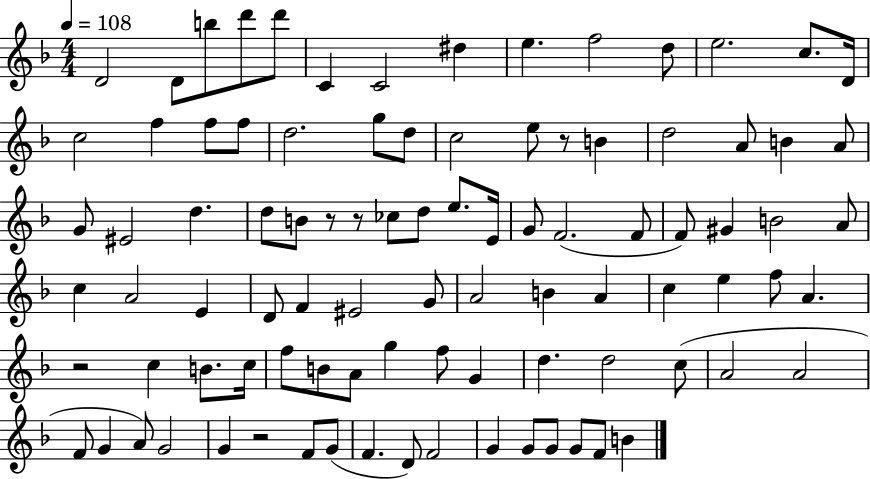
{
  \clef treble
  \numericTimeSignature
  \time 4/4
  \key f \major
  \tempo 4 = 108
  d'2 d'8 b''8 d'''8 d'''8 | c'4 c'2 dis''4 | e''4. f''2 d''8 | e''2. c''8. d'16 | \break c''2 f''4 f''8 f''8 | d''2. g''8 d''8 | c''2 e''8 r8 b'4 | d''2 a'8 b'4 a'8 | \break g'8 eis'2 d''4. | d''8 b'8 r8 r8 ces''8 d''8 e''8. e'16 | g'8 f'2.( f'8 | f'8) gis'4 b'2 a'8 | \break c''4 a'2 e'4 | d'8 f'4 eis'2 g'8 | a'2 b'4 a'4 | c''4 e''4 f''8 a'4. | \break r2 c''4 b'8. c''16 | f''8 b'8 a'8 g''4 f''8 g'4 | d''4. d''2 c''8( | a'2 a'2 | \break f'8 g'4 a'8) g'2 | g'4 r2 f'8 g'8( | f'4. d'8) f'2 | g'4 g'8 g'8 g'8 f'8 b'4 | \break \bar "|."
}